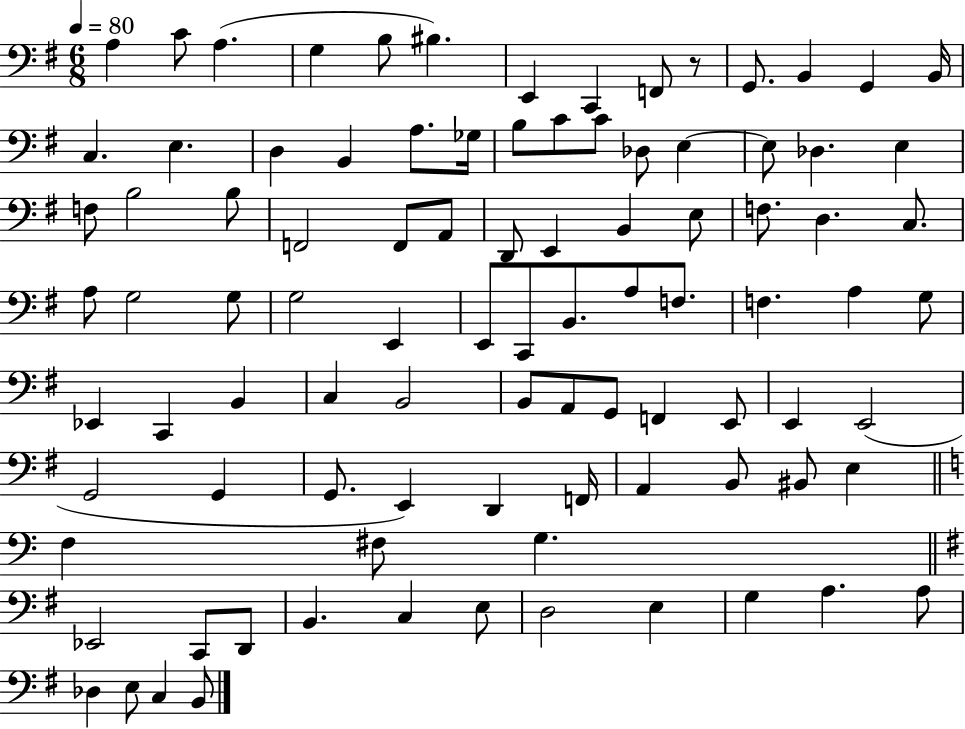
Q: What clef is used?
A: bass